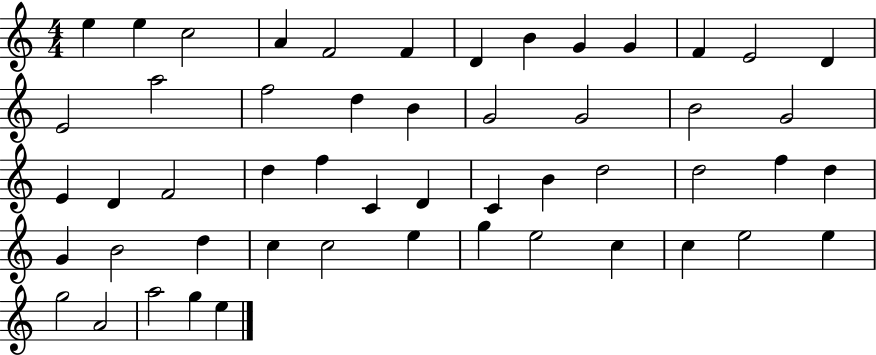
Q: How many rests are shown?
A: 0